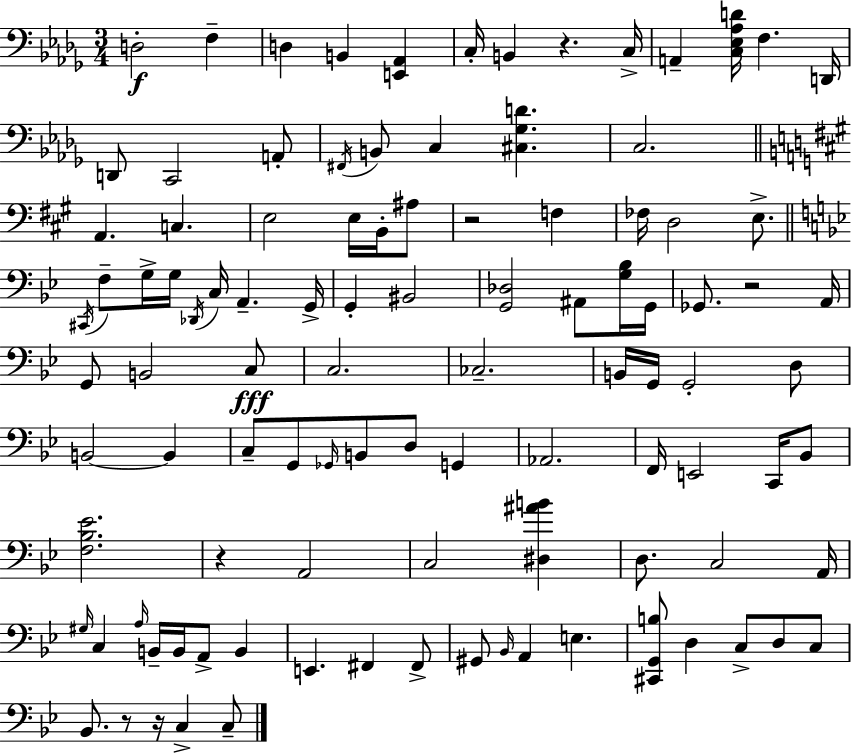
D3/h F3/q D3/q B2/q [E2,Ab2]/q C3/s B2/q R/q. C3/s A2/q [C3,Eb3,Ab3,D4]/s F3/q. D2/s D2/e C2/h A2/e {F#2/s} B2/e C3/q [C#3,Gb3,D4]/q. C3/h. A2/q. C3/q. E3/h E3/s B2/s A#3/e R/h F3/q Fb3/s D3/h E3/e. {C#2/s} F3/e G3/s G3/s {Db2/s} C3/s A2/q. G2/s G2/q B#2/h [G2,Db3]/h A#2/e [G3,Bb3]/s G2/s Gb2/e. R/h A2/s G2/e B2/h C3/e C3/h. Cb3/h. B2/s G2/s G2/h D3/e B2/h B2/q C3/e G2/e {Gb2/s} B2/e D3/e G2/q Ab2/h. F2/s E2/h C2/s Bb2/e [F3,Bb3,Eb4]/h. R/q A2/h C3/h [D#3,A#4,B4]/q D3/e. C3/h A2/s {G#3/s} C3/q {A3/s} B2/s B2/s A2/e B2/q E2/q. F#2/q F#2/e G#2/e {Bb2/s} A2/q E3/q. [C#2,G2,B3]/e D3/q C3/e D3/e C3/e Bb2/e. R/e R/s C3/q C3/e